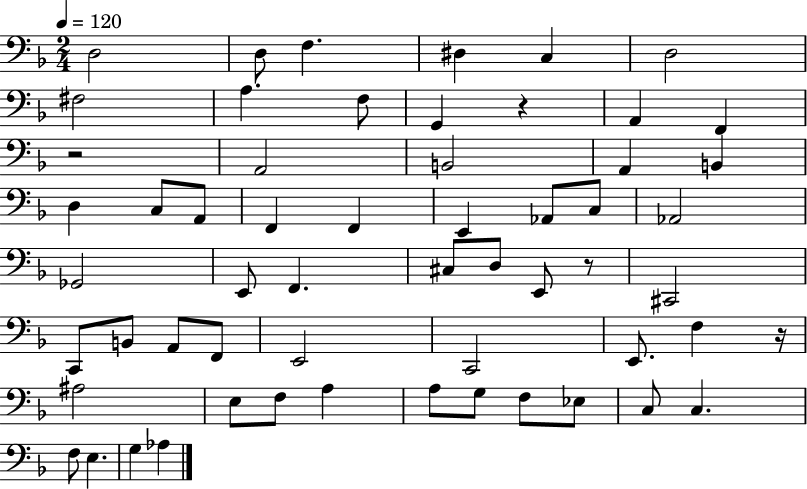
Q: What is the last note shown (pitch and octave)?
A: Ab3